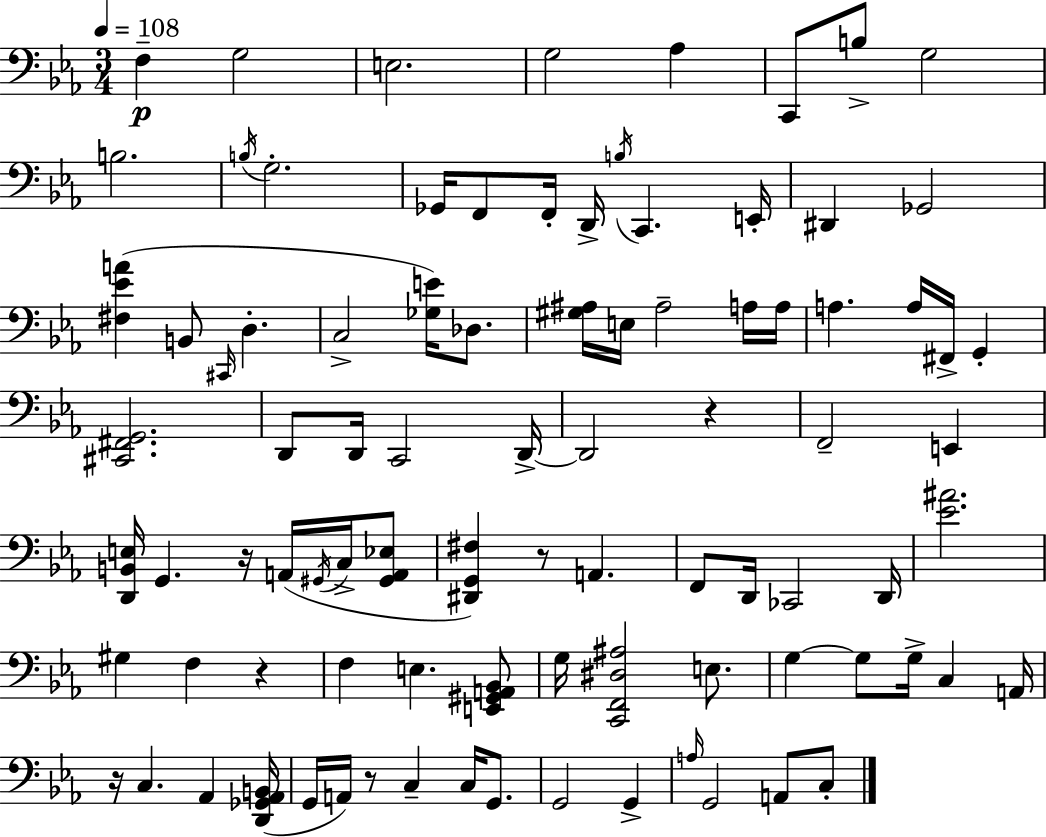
X:1
T:
M:3/4
L:1/8
Q:1/4=108
K:Cm clef=bass
!p!!tenuto!F,2 G,4 | =E,6 | G,4 A,2 | C,, !accent!=B, G,4 |
=B,6 | {/=B,/2} .G,6 | _G,,/2 F,, .F,,/2 !accent!D,,/2 {/=B,/2} C,,3 .=E,,/2 | ^D,,2 _G,,4 |
([^F,E=A]2 =B,, {^C,,/2} .D,3 | !accent!C,4 [_G,=E]/2) _D,3/2 | [^G,^A,]/2 =E,/2 !tenuto!^A,4 =A,/2 =A,/2 | =A,3 =A,/2 !accent!^F,,/2 .G,,2 |
[^C,,^F,,G,,]6 | D,, D,,/2 C,,4 !accent!D,,/2- | D,,4 z2 | !tenuto!F,,4 =E,,2 |
[D,,=B,,=E,]/2 G,,3 z/2 (=A,,/2 {/^G,,/2} !accent!C,/2 [^G,,=A,,_E,] | [^D,,G,,^F,]2) z =A,,3 | F,, D,,/2 _C,,4 D,,/2 | [E^A]6 |
^G,2 F,2 z2 | F,2 =E,3 [=E,,^G,,=A,,B,,] | G,/2 [C,,F,,^D,^A,]4 =E,3/2 | G,2- G, !accent!G,/2 C,2 =A,,/2 |
z/2 C,3 A,,2 ([D,,_G,,A,,=B,,]/2 | G,,/2 =A,,/2) z !tenuto!C,2 C,/2 G,,3/2 | G,,4 !accent!G,,2 | {=A,/2} G,,4 =A,, .C, |]